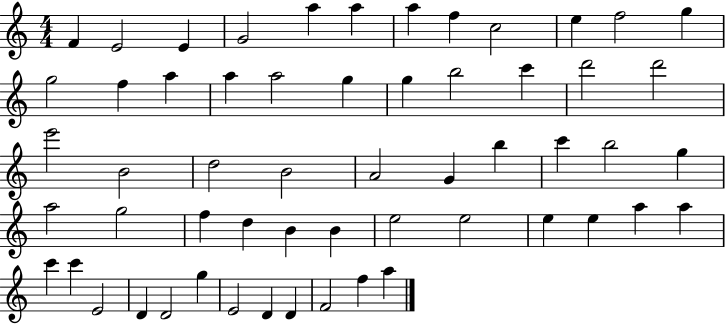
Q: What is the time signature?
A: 4/4